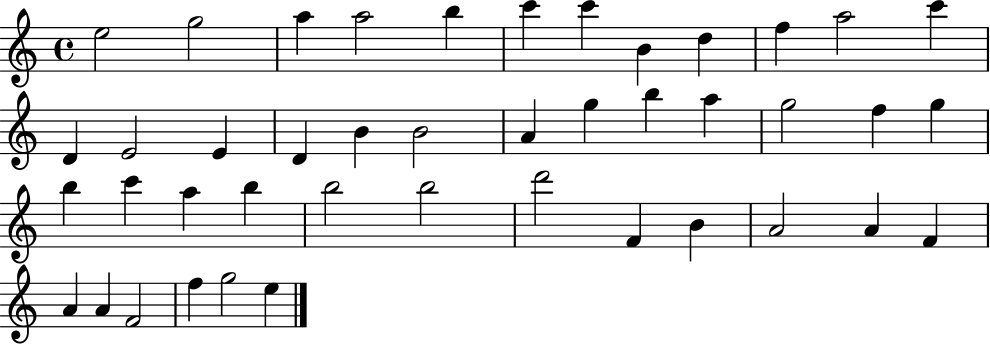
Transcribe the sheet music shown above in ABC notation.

X:1
T:
M:C
L:1/8
K:C
e4 g4 | a2 a4 b2 | c'2 c'2 B2 d2 | f2 a4 c'2 |
D2 E4 E2 | D2 B2 B4 | A2 g2 b2 a2 | g4 f2 g2 |
b2 c'2 a2 b2 | b4 b4 | d'4 F2 B2 | A4 A2 F2 |
A2 A2 F4 | f2 g4 e2 |]